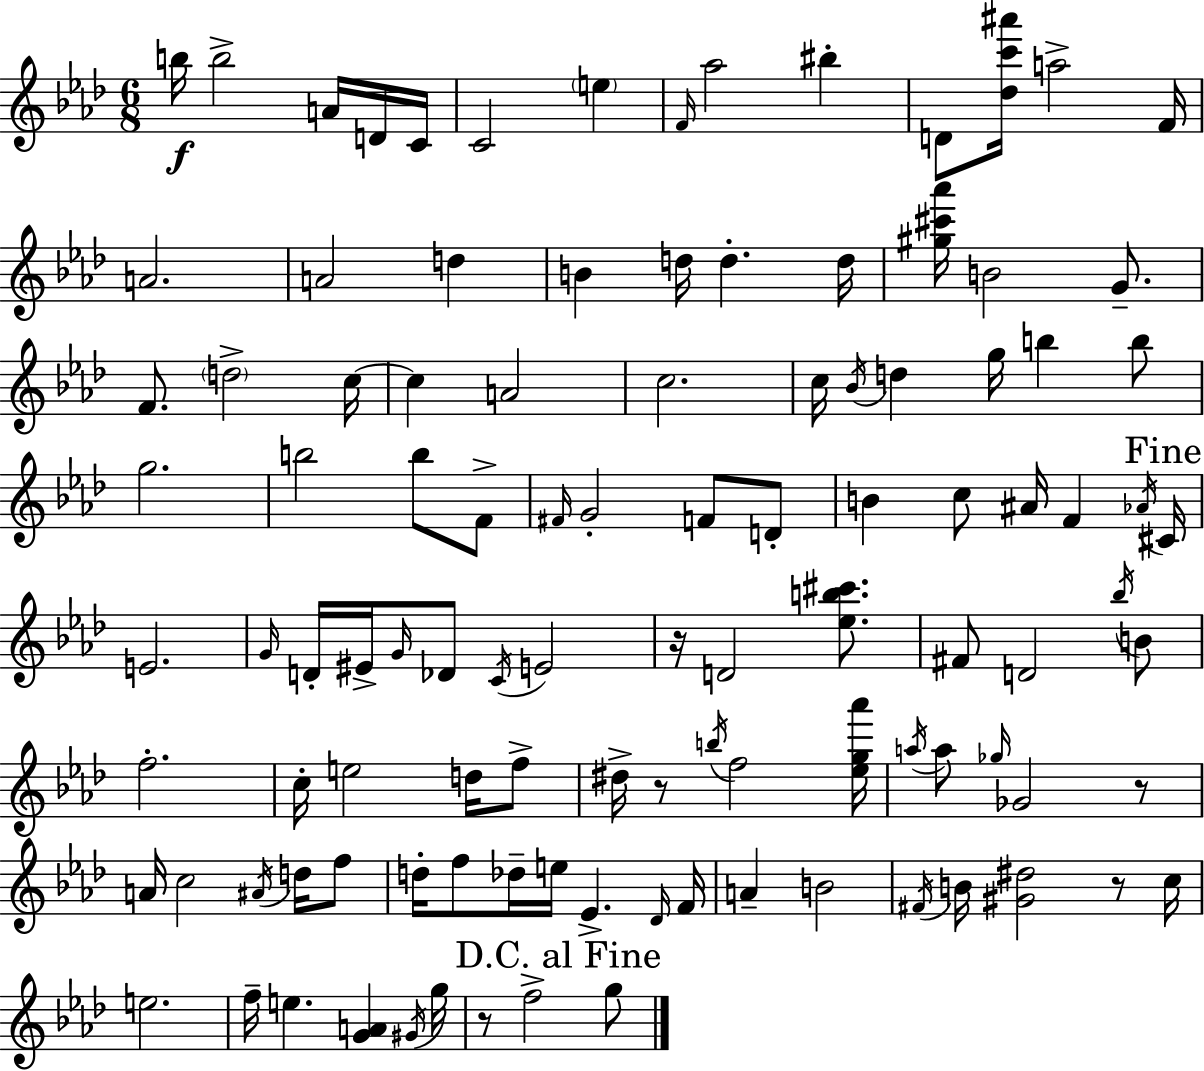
{
  \clef treble
  \numericTimeSignature
  \time 6/8
  \key f \minor
  b''16\f b''2-> a'16 d'16 c'16 | c'2 \parenthesize e''4 | \grace { f'16 } aes''2 bis''4-. | d'8 <des'' c''' ais'''>16 a''2-> f'16 | \break a'2. | a'2 d''4 | b'4 d''16 d''4.-. d''16 | <gis'' cis''' aes'''>16 b'2 g'8.-- | \break f'8. \parenthesize d''2-> c''16~ | c''4 a'2 | c''2. | c''16 \acciaccatura { bes'16 } d''4 g''16 b''4 b''8 | \break g''2. | b''2 b''8 f'8-> | \grace { fis'16 } g'2-. f'8 d'8-. | b'4 c''8 ais'16 f'4 \acciaccatura { aes'16 } cis'16 | \break \once \override Score.RehearsalMark.break-visibility = #begin-of-line-invisible \once \override Score.RehearsalMark.self-alignment-X = #RIGHT \mark "Fine" e'2. | \grace { g'16 } d'16-. eis'16-> \grace { g'16 } des'8 \acciaccatura { c'16 } e'2 | r16 d'2 <ees'' b'' cis'''>8. | fis'8 d'2 \acciaccatura { bes''16 } b'8 | \break f''2.-. | c''16-. e''2 d''16 f''8-> | dis''16-> r8 \acciaccatura { b''16 } f''2 <ees'' g'' aes'''>16 | \acciaccatura { a''16 } a''8 \grace { ges''16 } ges'2 r8 | \break a'16 c''2 \acciaccatura { ais'16 } d''16 f''8 | d''16-. f''8 des''16-- e''16 ees'4.-> \grace { des'16 } f'16 | a'4-- b'2 | \acciaccatura { fis'16 } b'16 <gis' dis''>2 r8 c''16 | \break e''2. | f''16-- e''4. <g' a'>4 \acciaccatura { gis'16 } g''16 | r8 f''2-> g''8 | \once \override Score.RehearsalMark.break-visibility = #begin-of-line-invisible \once \override Score.RehearsalMark.self-alignment-X = #RIGHT \mark "D.C. al Fine" \bar "|."
}